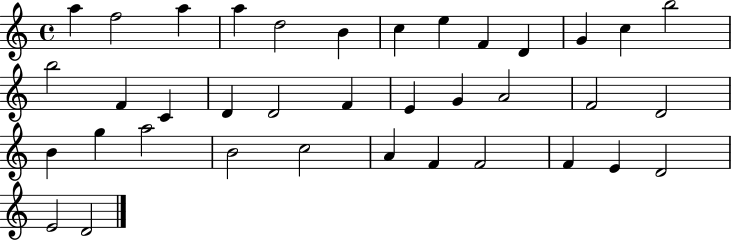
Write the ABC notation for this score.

X:1
T:
M:C
L:1/8
K:C
a2 f4 a2 | a2 d4 B2 | c2 e2 F2 D2 | G2 c2 b4 |
b4 F2 C2 | D2 D4 F2 | E2 G2 A4 | F4 D4 |
B2 g2 a4 | B4 c4 | A2 F2 F4 | F2 E2 D4 |
E4 D4 |]